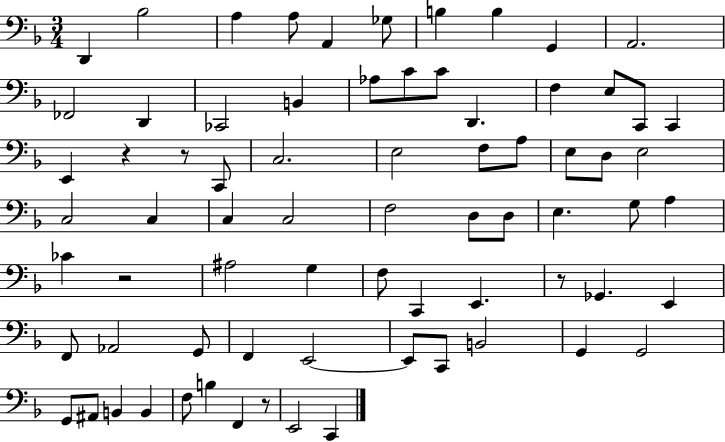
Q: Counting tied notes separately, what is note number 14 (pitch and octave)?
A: B2